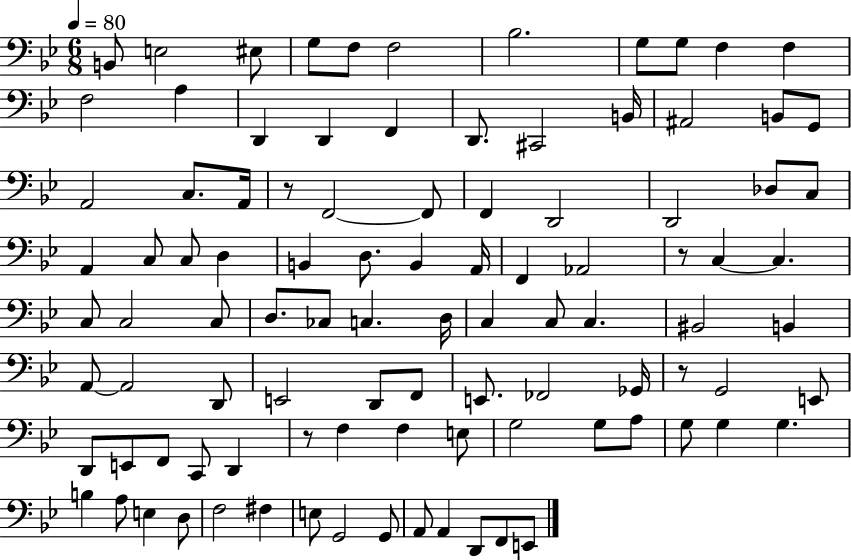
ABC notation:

X:1
T:
M:6/8
L:1/8
Q:1/4=80
K:Bb clef=bass
=B,, =E,4 ^E, | G, F, F,4 | B,6 | G, G, F,2 F,2 |
F,4 A,2 | D,,2 D,,2 F,,2 | D,,3/2 ^C,,4 =B,,/2 | ^A,,4 =B,, G,, |
A,,4 C,3/2 A,,/2 | z F,,4- F,, | F,,2 D,,4 | D,,4 _D, C, |
A,,2 C, C, D,2 | =B,,2 D,3/2 =B,,2 A,,/2 | F,,2 _A,,4 | z C,2- C,3 |
C, C,4 C, | D,3/2 _C, =C,3 D,/2 | C,2 C, C,3 | ^B,,4 =B,,2 |
A,,- A,,4 D,, | =E,,4 D,, F,, | =E,,3/2 _F,,4 _G,,/2 | z G,,4 =E,, |
D,, =E,, F,, C,, D,,2 | z F,2 F,2 =E, | G,4 G, A, | G, G,2 G,3 |
=B,2 A, =E,2 D, | F,4 ^F,2 | =E, G,,4 G,, | A,, A,,2 D,, F,, =E,, |]